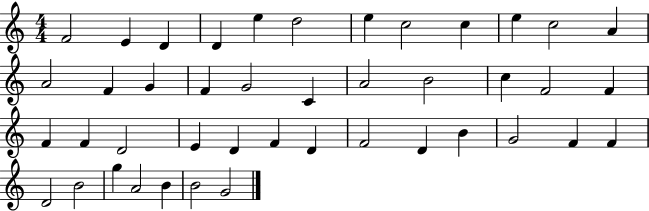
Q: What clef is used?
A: treble